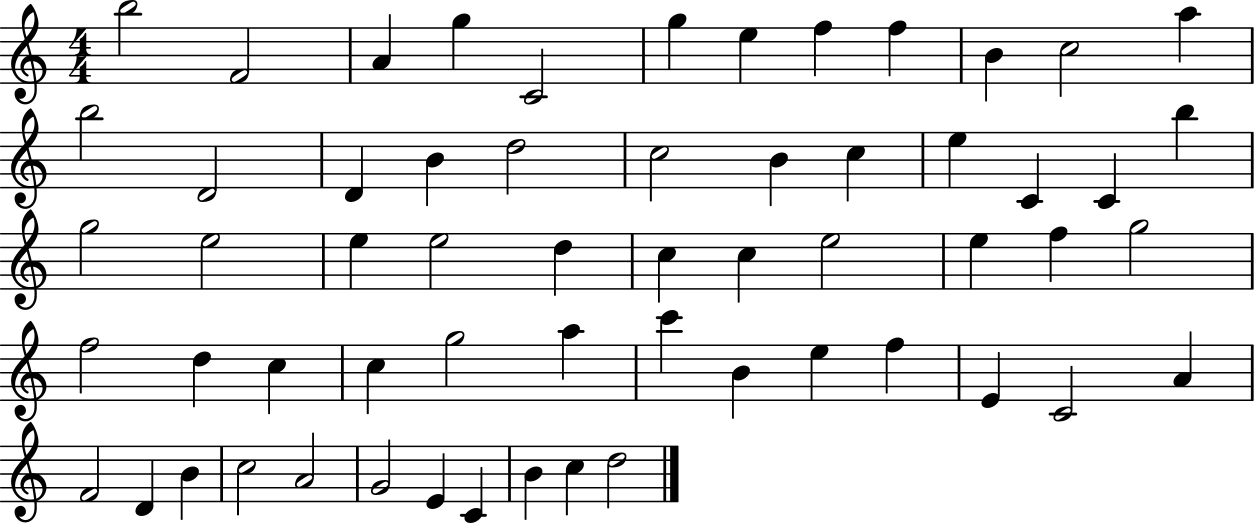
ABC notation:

X:1
T:
M:4/4
L:1/8
K:C
b4 F4 | A2 g2 C4 | g2 e2 f2 f2 | B2 c4 a2 |
b4 D4 | D2 B2 d4 | c4 B2 c2 | e2 C2 C2 b2 |
g4 e4 | e2 e4 d2 | c2 c2 e4 | e2 f2 g4 |
f4 d2 c2 | c2 g4 a2 | c'2 B2 e2 f2 | E2 C4 A2 |
F4 D2 B2 | c4 A4 | G4 E2 C2 | B2 c2 d4 |]